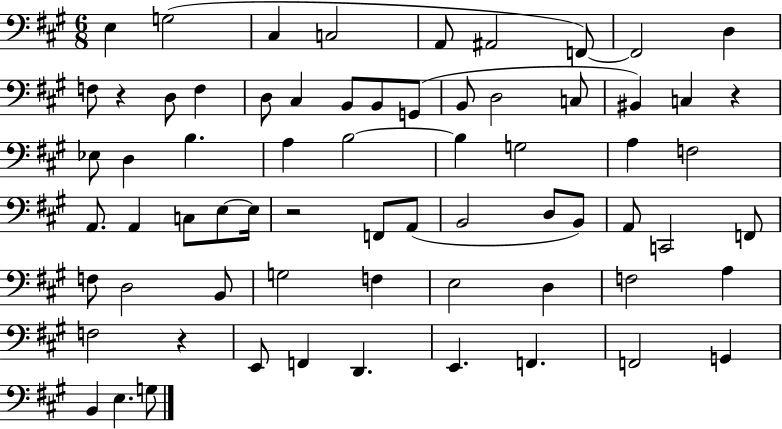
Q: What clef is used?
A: bass